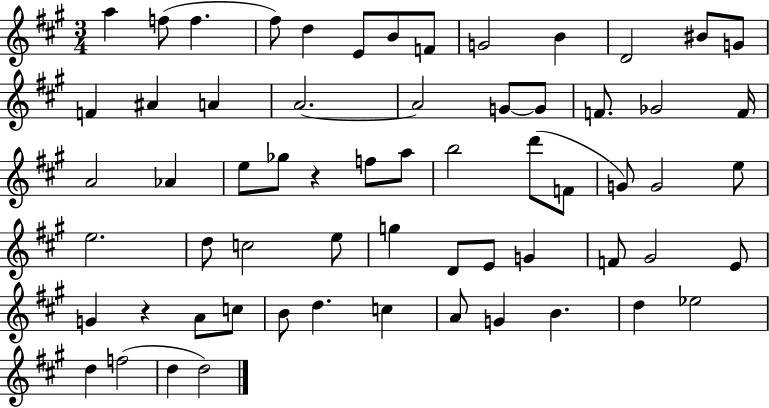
{
  \clef treble
  \numericTimeSignature
  \time 3/4
  \key a \major
  a''4 f''8( f''4. | fis''8) d''4 e'8 b'8 f'8 | g'2 b'4 | d'2 bis'8 g'8 | \break f'4 ais'4 a'4 | a'2.~ | a'2 g'8~ g'8 | f'8. ges'2 f'16 | \break a'2 aes'4 | e''8 ges''8 r4 f''8 a''8 | b''2 d'''8( f'8 | g'8) g'2 e''8 | \break e''2. | d''8 c''2 e''8 | g''4 d'8 e'8 g'4 | f'8 gis'2 e'8 | \break g'4 r4 a'8 c''8 | b'8 d''4. c''4 | a'8 g'4 b'4. | d''4 ees''2 | \break d''4 f''2( | d''4 d''2) | \bar "|."
}